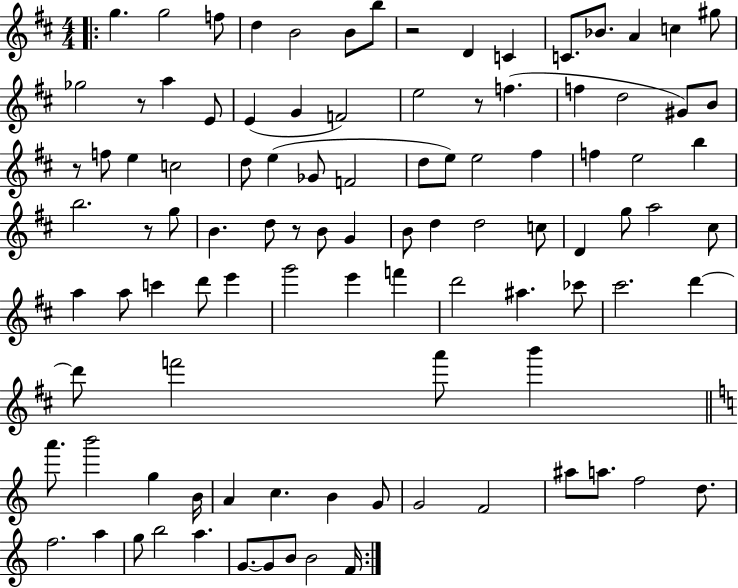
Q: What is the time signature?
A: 4/4